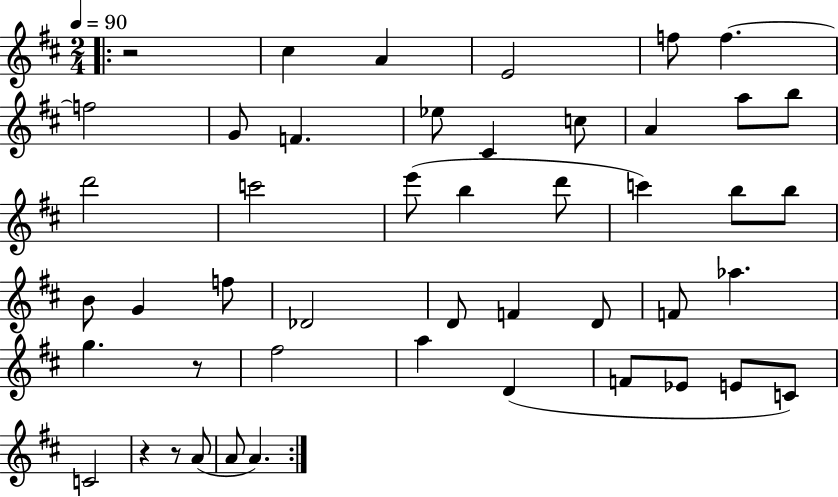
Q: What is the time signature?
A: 2/4